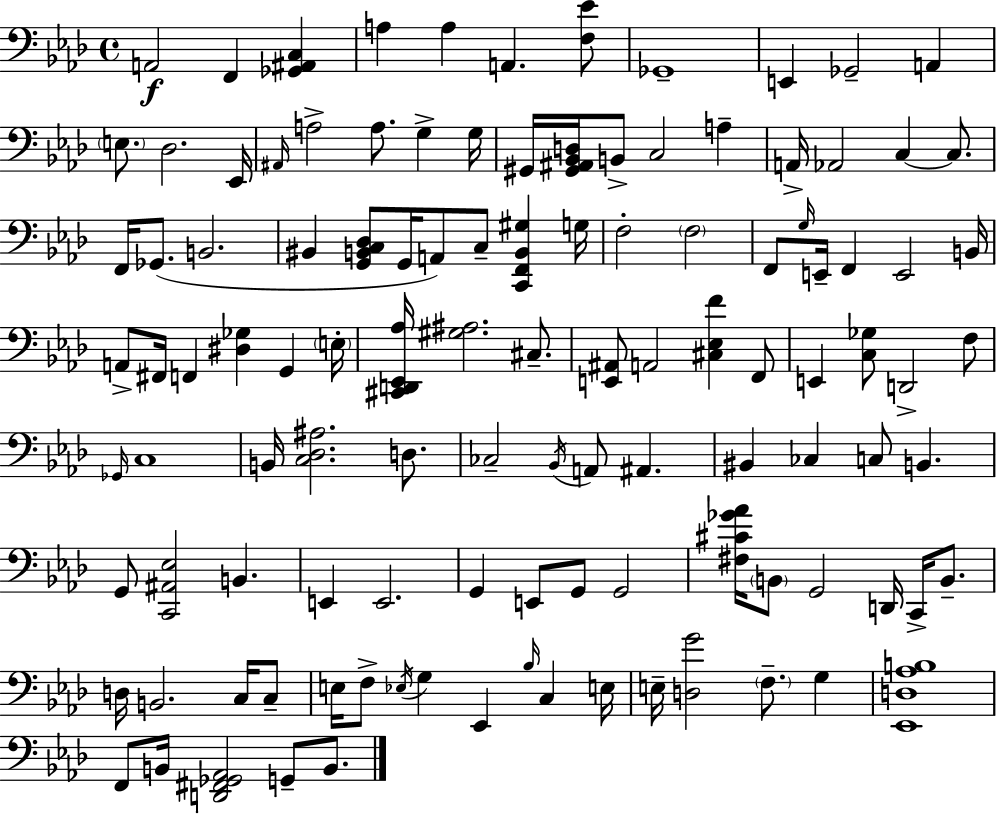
{
  \clef bass
  \time 4/4
  \defaultTimeSignature
  \key f \minor
  a,2\f f,4 <ges, ais, c>4 | a4 a4 a,4. <f ees'>8 | ges,1-- | e,4 ges,2-- a,4 | \break \parenthesize e8. des2. ees,16 | \grace { ais,16 } a2-> a8. g4-> g16 | gis,16 <gis, ais, bes, d>16 b,8-> c2 a4-- | a,16-> aes,2 c4~ c8. | \break f,16 ges,8.( b,2. | bis,4 <g, b, c des>8 g,16 a,8) c8-- <c, f, b, gis>4 g16 | f2-. \parenthesize f2 | f,8 \grace { g16 } e,16-- f,4 e,2 b,16 | \break a,8-> fis,16 f,4 <dis ges>4 g,4 \parenthesize e16-. | <cis, d, ees, aes>16 <gis ais>2. cis8.-- | <e, ais,>8 a,2 <cis ees f'>4 f,8 | e,4 <c ges>8 d,2-> f8 | \break \grace { ges,16 } c1 | b,16 <c des ais>2. d8. | ces2-- \acciaccatura { bes,16 } a,8 ais,4. | bis,4 ces4 c8 b,4. | \break g,8 <c, ais, ees>2 b,4. | e,4 e,2. | g,4 e,8 g,8 g,2 | <fis cis' ges' aes'>16 \parenthesize b,8 g,2 d,16 c,16-> b,8.-- | \break d16 b,2. c16 c8-- | e16 f8-> \acciaccatura { ees16 } g4 ees,4 \grace { bes16 } c4 e16 | e16-- <d g'>2 \parenthesize f8.-- g4 | <ees, d aes b>1 | \break f,8 b,16 <d, fis, ges, aes,>2 g,8-- b,8. | \bar "|."
}